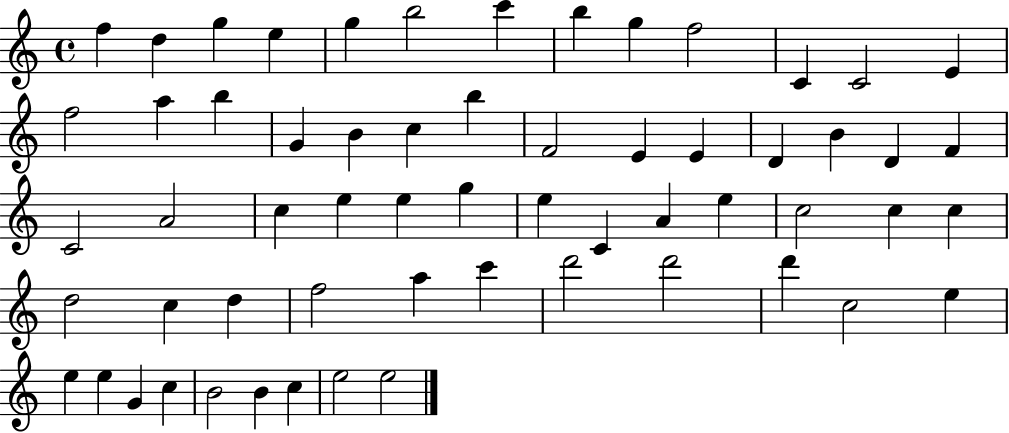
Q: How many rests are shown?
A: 0